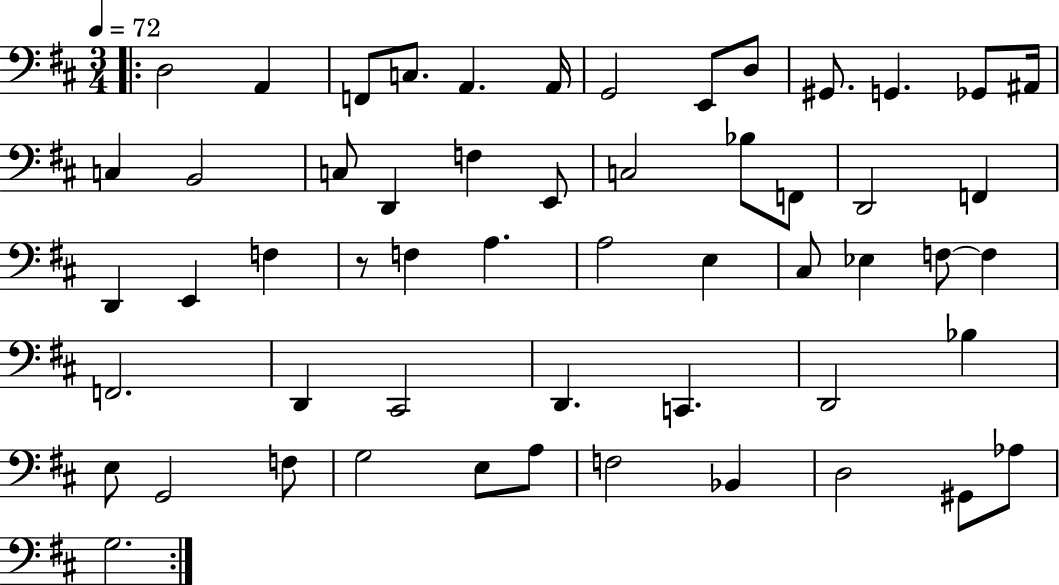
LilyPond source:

{
  \clef bass
  \numericTimeSignature
  \time 3/4
  \key d \major
  \tempo 4 = 72
  \repeat volta 2 { \bar ".|:" d2 a,4 | f,8 c8. a,4. a,16 | g,2 e,8 d8 | gis,8. g,4. ges,8 ais,16 | \break c4 b,2 | c8 d,4 f4 e,8 | c2 bes8 f,8 | d,2 f,4 | \break d,4 e,4 f4 | r8 f4 a4. | a2 e4 | cis8 ees4 f8~ f4 | \break f,2. | d,4 cis,2 | d,4. c,4. | d,2 bes4 | \break e8 g,2 f8 | g2 e8 a8 | f2 bes,4 | d2 gis,8 aes8 | \break g2. | }
}